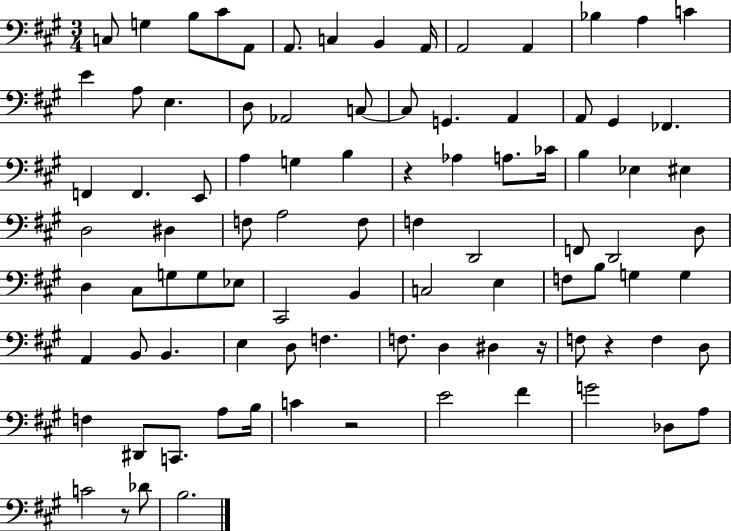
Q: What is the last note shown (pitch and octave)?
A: B3